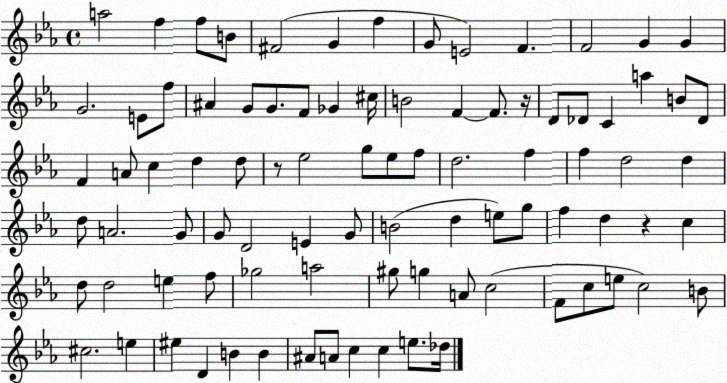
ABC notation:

X:1
T:
M:C
L:1/8
K:Eb
=a4 f2 f =B | (^F4 G2 =f2 | G =E4) F3 | F4 G2 G2 |
G6 =E f | ^A2 G G3/2 F _G2 ^c/2 | =B4 F2- F3/2 z/2 | D _D C2 =a2 =B _D |
F2 =A c2 d2 d | z e4 g e f | d6 f2 | f2 d4 d2 |
d =A6 G | G D4 =E2 G | (=B4 d2 =e) g | f2 d2 z2 c2 |
d d4 =e2 f | _g4 =a4 | ^g =g2 =A (c4 | F c =e c4) =B |
^c6 =e2 | ^e2 D2 =B2 =B2 | ^A =A c2 c2 =e3/2 _d/2 |]